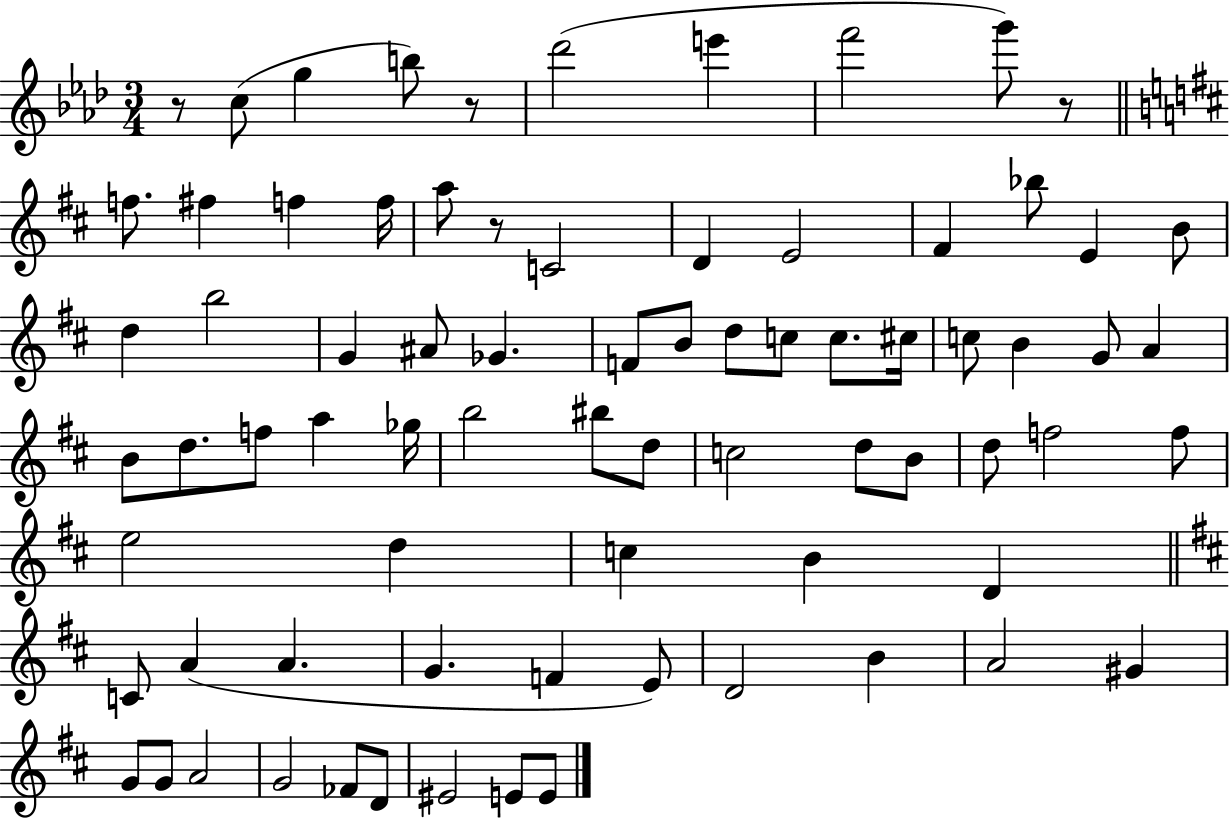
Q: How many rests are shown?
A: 4